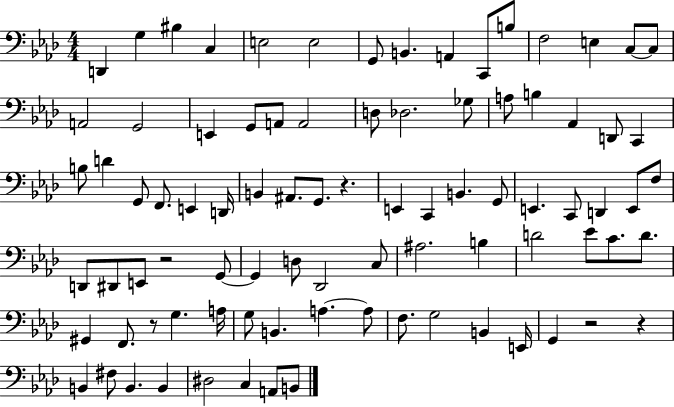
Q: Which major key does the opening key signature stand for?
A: Ab major